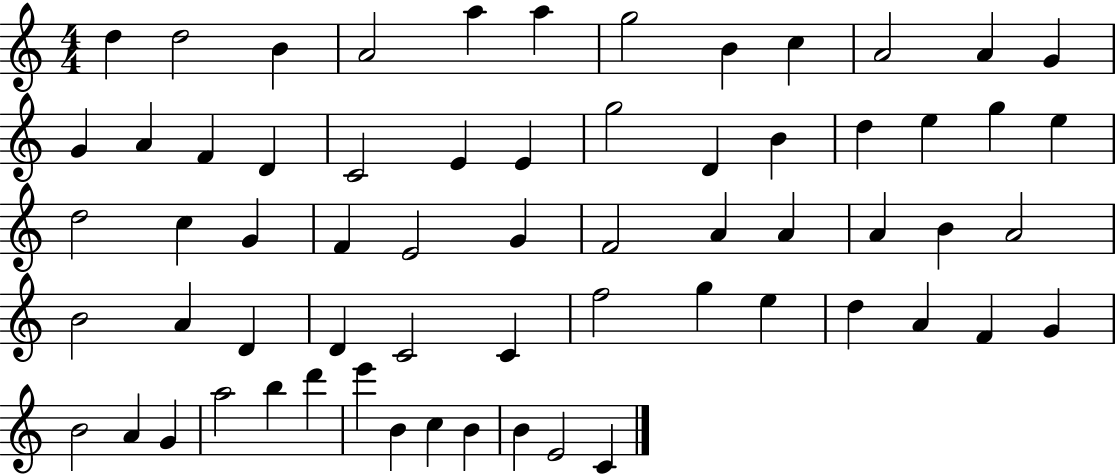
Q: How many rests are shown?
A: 0